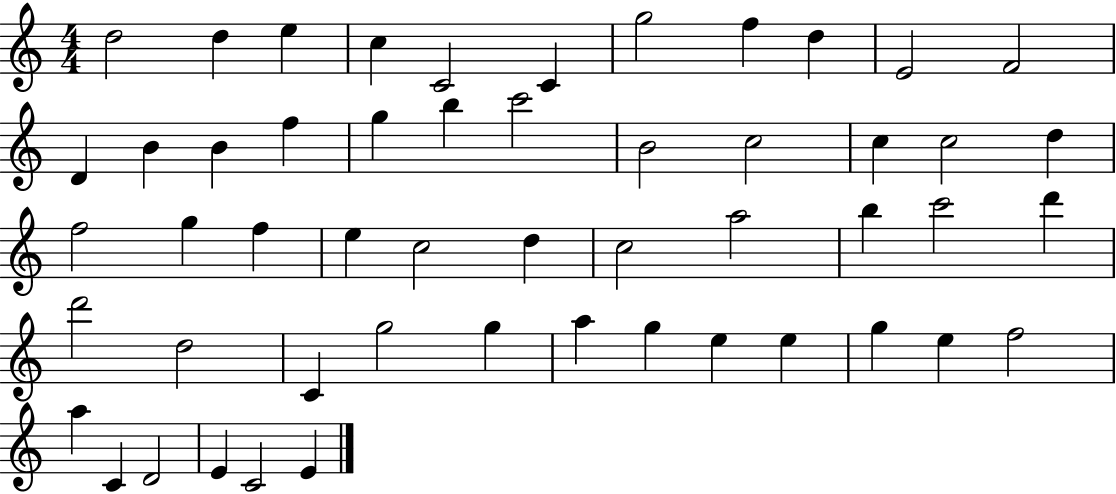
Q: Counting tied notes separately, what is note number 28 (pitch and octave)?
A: C5